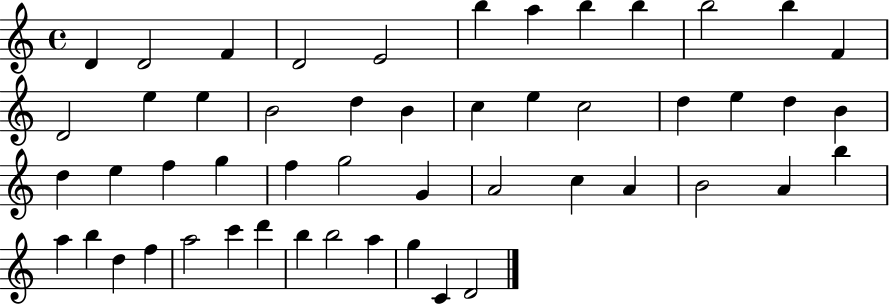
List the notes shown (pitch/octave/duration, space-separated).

D4/q D4/h F4/q D4/h E4/h B5/q A5/q B5/q B5/q B5/h B5/q F4/q D4/h E5/q E5/q B4/h D5/q B4/q C5/q E5/q C5/h D5/q E5/q D5/q B4/q D5/q E5/q F5/q G5/q F5/q G5/h G4/q A4/h C5/q A4/q B4/h A4/q B5/q A5/q B5/q D5/q F5/q A5/h C6/q D6/q B5/q B5/h A5/q G5/q C4/q D4/h